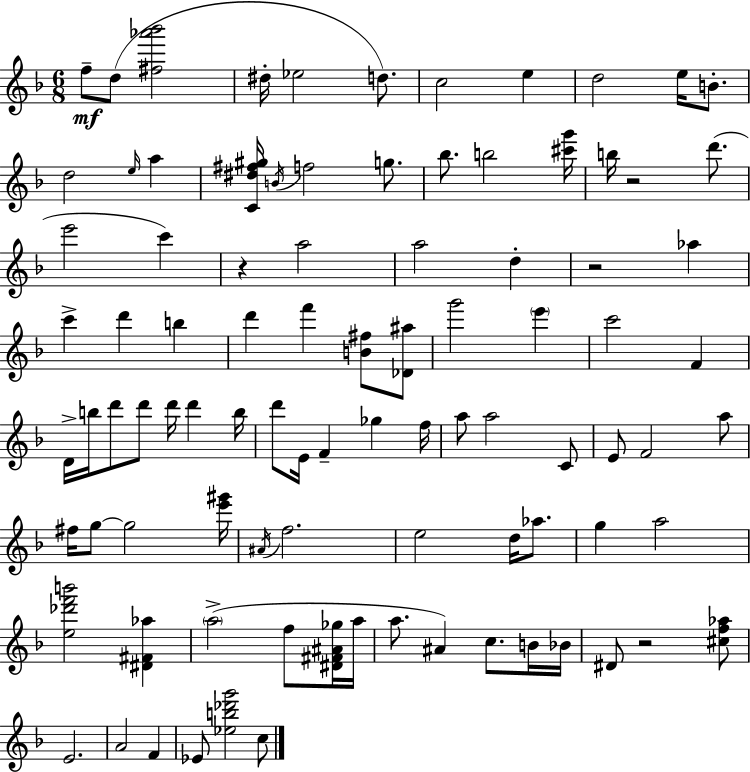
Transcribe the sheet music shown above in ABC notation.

X:1
T:
M:6/8
L:1/8
K:F
!mf!!tenuto!f (d [^f_a'b']4 | .^d/2 _e4 =d3/2) | c4 e2 | d4 e/2 .=B3/2 |
d4 {e/2} a2 | [C^d^f^g]/2 {/=B/2} =f4 =g3/2 | b3/2 =b4 [^c'g']/2 | =b/2 z4 (d'3/2 |
e'4 c'2) | z2 a4 | a4 .d2 | z4 _a2 |
!accent!c'2 d'2 =b2 | d'2 f'2 [=B^f] [_D^a] | g'4 e'2 | c'4 F2 |
!accent!D/2 =b/2 d' d' d'/2 d'2 =b/2 | d' E/2 !tenuto!F2 _g2 f/2 | a a4 C | E F4 a |
^f/2 g- g4 [e'^g']/2 | {/^A/2} f6 | e4 d/2 _a3/2 | g2 a4 |
[e_d'f'=b']4 [^D^F_a]2 | (!accent!a4 f [^D^F^A_g]/2 =a/2 | a3/2 ^A2) c3/2 =B/2 _B/2 | ^D z4 [^cf_a] |
E6 | A4 F2 | _E [_e=b_d'g']4 c |]